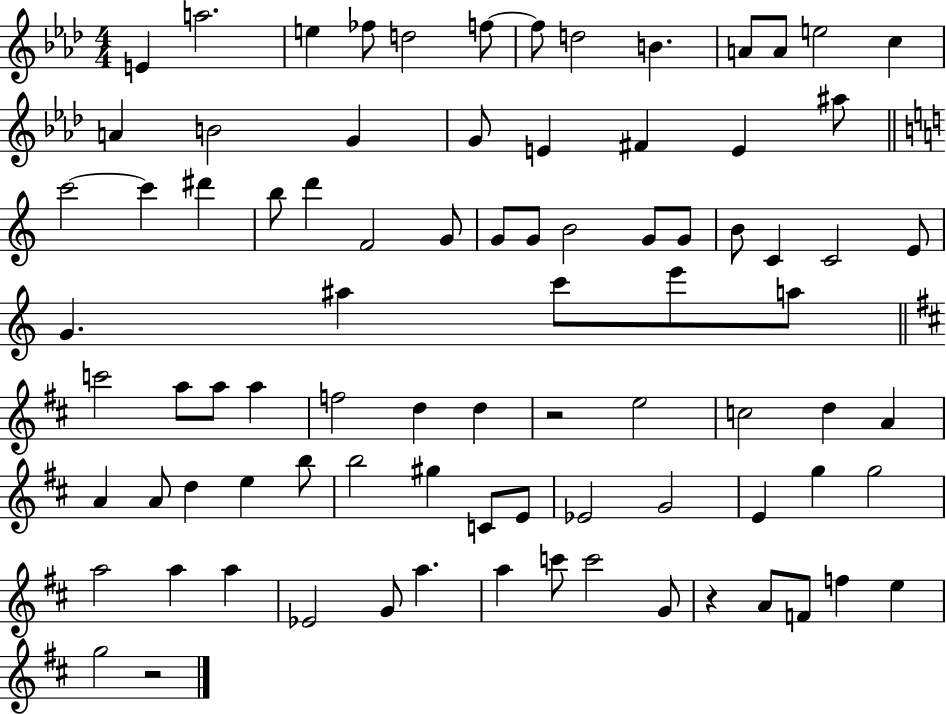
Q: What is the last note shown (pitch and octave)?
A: G5